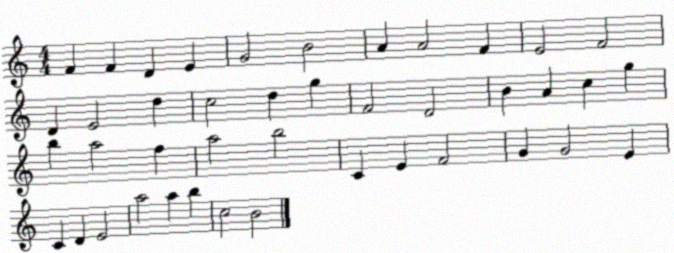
X:1
T:
M:4/4
L:1/8
K:C
F2 F2 D2 E2 | G4 B4 | A2 A4 F2 | E4 F4 |
D2 E4 d2 | c4 d2 g2 | F4 D4 | B2 A2 c2 g2 |
b2 a4 f2 | a4 b4 | C2 E2 F4 | G2 G4 E2 |
C2 D2 E4 | a4 a2 b2 | c4 B4 |]